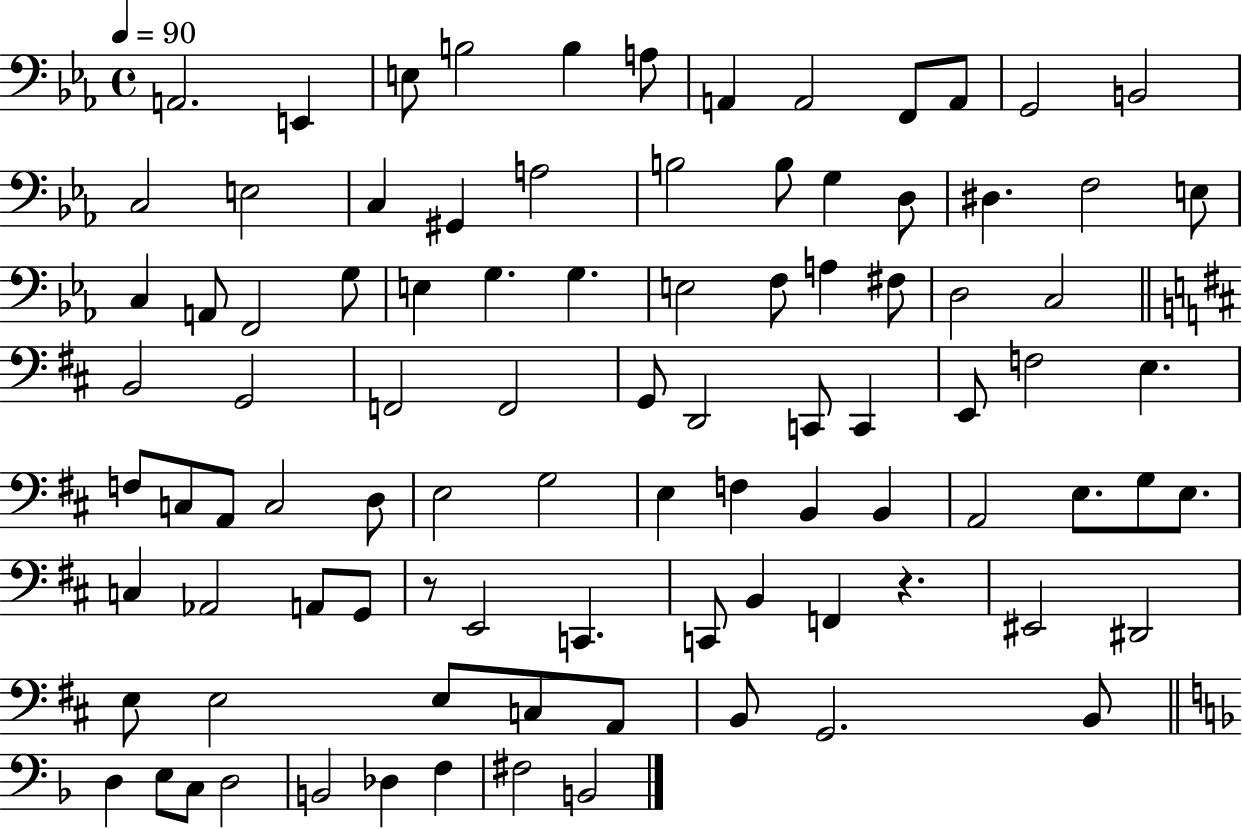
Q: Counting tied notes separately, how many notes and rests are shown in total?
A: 93